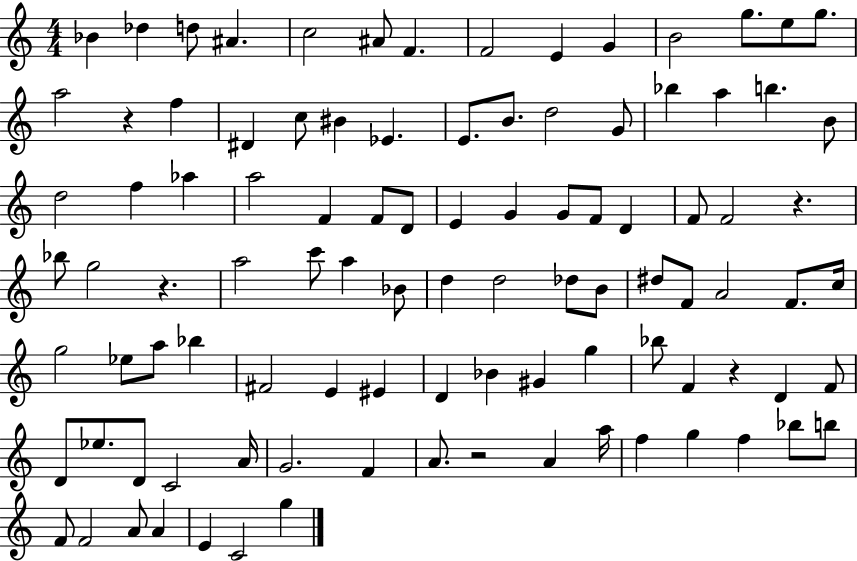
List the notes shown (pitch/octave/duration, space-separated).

Bb4/q Db5/q D5/e A#4/q. C5/h A#4/e F4/q. F4/h E4/q G4/q B4/h G5/e. E5/e G5/e. A5/h R/q F5/q D#4/q C5/e B#4/q Eb4/q. E4/e. B4/e. D5/h G4/e Bb5/q A5/q B5/q. B4/e D5/h F5/q Ab5/q A5/h F4/q F4/e D4/e E4/q G4/q G4/e F4/e D4/q F4/e F4/h R/q. Bb5/e G5/h R/q. A5/h C6/e A5/q Bb4/e D5/q D5/h Db5/e B4/e D#5/e F4/e A4/h F4/e. C5/s G5/h Eb5/e A5/e Bb5/q F#4/h E4/q E#4/q D4/q Bb4/q G#4/q G5/q Bb5/e F4/q R/q D4/q F4/e D4/e Eb5/e. D4/e C4/h A4/s G4/h. F4/q A4/e. R/h A4/q A5/s F5/q G5/q F5/q Bb5/e B5/e F4/e F4/h A4/e A4/q E4/q C4/h G5/q